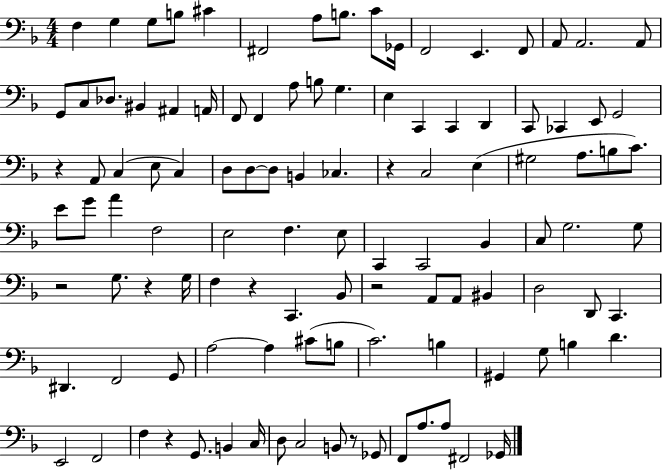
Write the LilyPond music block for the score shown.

{
  \clef bass
  \numericTimeSignature
  \time 4/4
  \key f \major
  f4 g4 g8 b8 cis'4 | fis,2 a8 b8. c'8 ges,16 | f,2 e,4. f,8 | a,8 a,2. a,8 | \break g,8 c8 des8. bis,4 ais,4 a,16 | f,8 f,4 a8 b8 g4. | e4 c,4 c,4 d,4 | c,8 ces,4 e,8 g,2 | \break r4 a,8 c4( e8 c4) | d8 d8~ d8 b,4 ces4. | r4 c2 e4( | gis2 a8. b8 c'8.) | \break e'8 g'8 a'4 f2 | e2 f4. e8 | c,4 c,2 bes,4 | c8 g2. g8 | \break r2 g8. r4 g16 | f4 r4 c,4. bes,8 | r2 a,8 a,8 bis,4 | d2 d,8 c,4. | \break dis,4. f,2 g,8 | a2~ a4 cis'8( b8 | c'2.) b4 | gis,4 g8 b4 d'4. | \break e,2 f,2 | f4 r4 g,8. b,4 c16 | d8 c2 b,8 r8 ges,8 | f,8 a8. a8 fis,2 ges,16 | \break \bar "|."
}